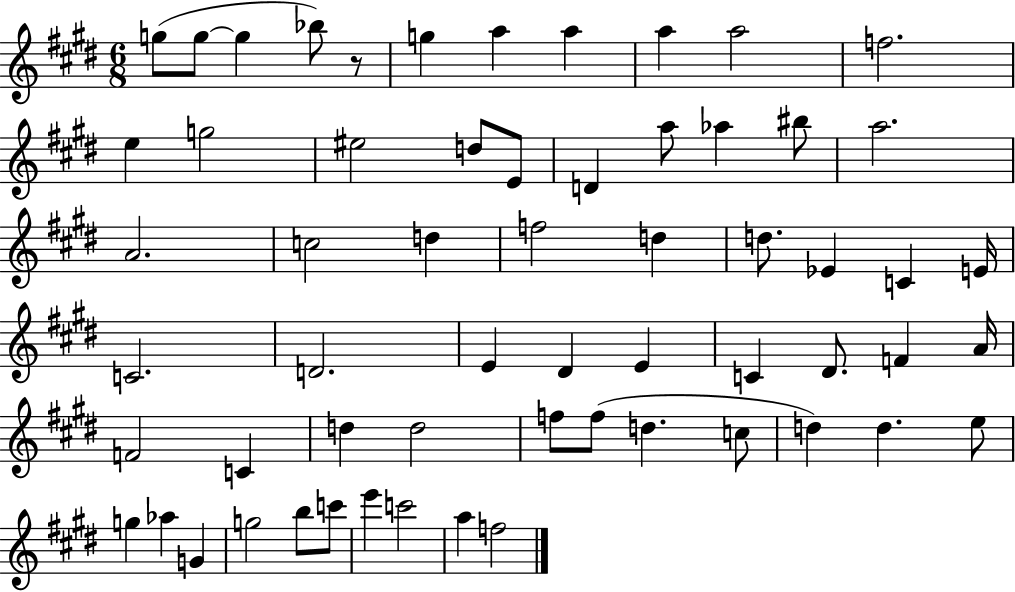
X:1
T:
M:6/8
L:1/8
K:E
(=g =g- =g2 _b) z | =g2 a2 a2 | a2 a4 | =f6 |
e2 =g4 | ^e4 =d =E | =D2 a _a2 ^b | a6 |
A6 | =c4 =d2 | =f4 =d2 | =d3/2 _E2 =C2 =E/2 |
=C6 | =D6 | E2 D2 E2 | =C2 D3/2 =F2 A/2 |
=F4 =C2 | =d2 =d4 | =f (=f =d3 =c | =d2) =d3 e |
=g2 _a2 =G2 | =g4 b =c' | e'2 =c'4 | a2 =f4 |]